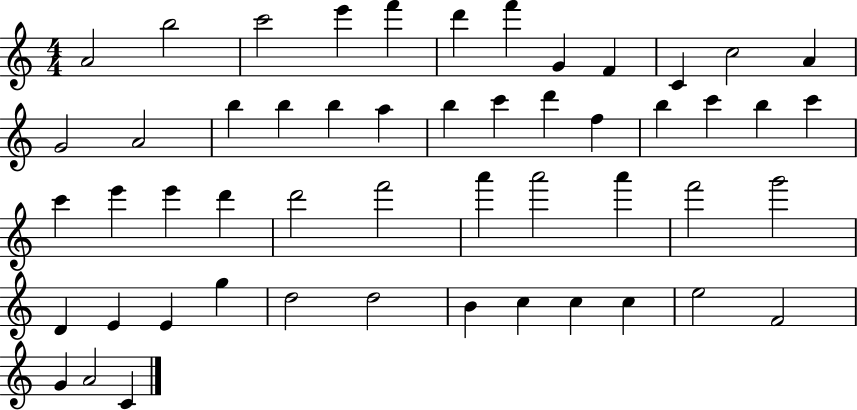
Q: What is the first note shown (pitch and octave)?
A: A4